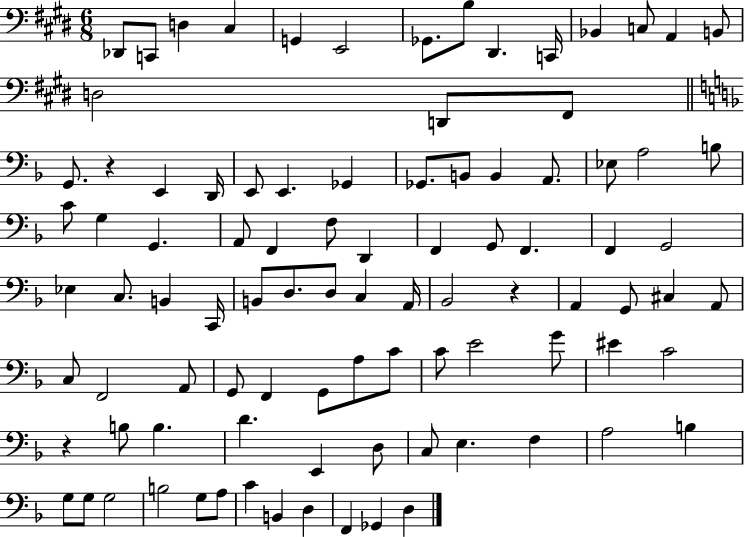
{
  \clef bass
  \numericTimeSignature
  \time 6/8
  \key e \major
  des,8 c,8 d4 cis4 | g,4 e,2 | ges,8. b8 dis,4. c,16 | bes,4 c8 a,4 b,8 | \break d2 d,8 fis,8 | \bar "||" \break \key d \minor g,8. r4 e,4 d,16 | e,8 e,4. ges,4 | ges,8. b,8 b,4 a,8. | ees8 a2 b8 | \break c'8 g4 g,4. | a,8 f,4 f8 d,4 | f,4 g,8 f,4. | f,4 g,2 | \break ees4 c8. b,4 c,16 | b,8 d8. d8 c4 a,16 | bes,2 r4 | a,4 g,8 cis4 a,8 | \break c8 f,2 a,8 | g,8 f,4 g,8 a8 c'8 | c'8 e'2 g'8 | eis'4 c'2 | \break r4 b8 b4. | d'4. e,4 d8 | c8 e4. f4 | a2 b4 | \break g8 g8 g2 | b2 g8 a8 | c'4 b,4 d4 | f,4 ges,4 d4 | \break \bar "|."
}